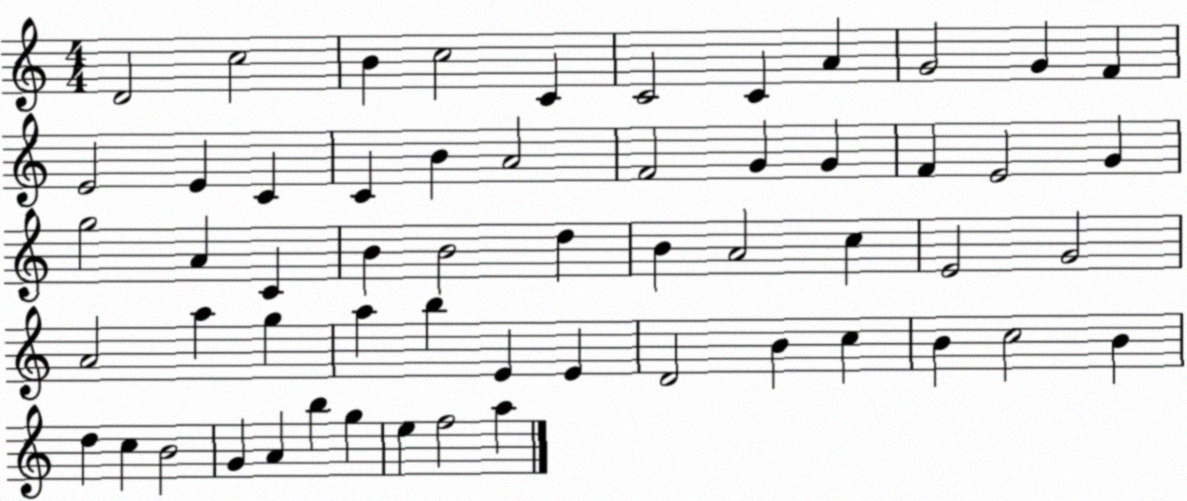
X:1
T:
M:4/4
L:1/8
K:C
D4 c4 | B2 c4 C2 | C4 C2 A2 | G4 G2 F2 |
E4 E2 C2 | C2 B2 A4 | F4 G2 G2 | F2 E4 G2 |
g4 A2 C2 | B2 B4 d2 | B2 A4 c2 | E4 G4 |
A4 a2 g2 | a2 b2 E2 E2 | D4 B2 c2 | B2 c4 B2 |
d2 c2 B4 | G2 A2 b2 g2 | e2 f4 a2 |]